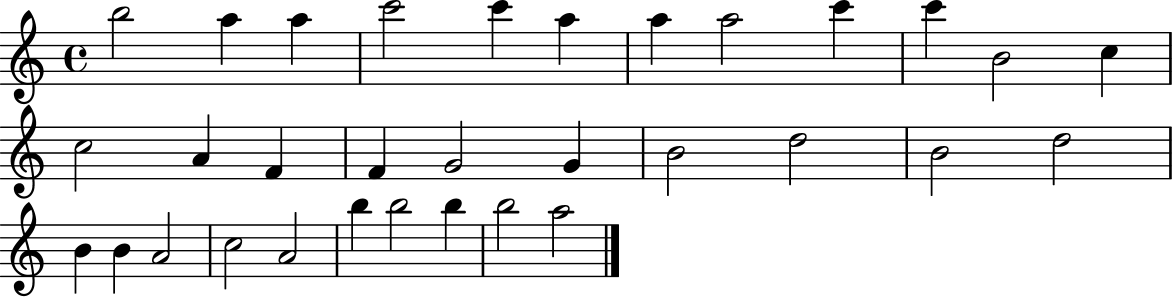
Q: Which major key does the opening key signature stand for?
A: C major